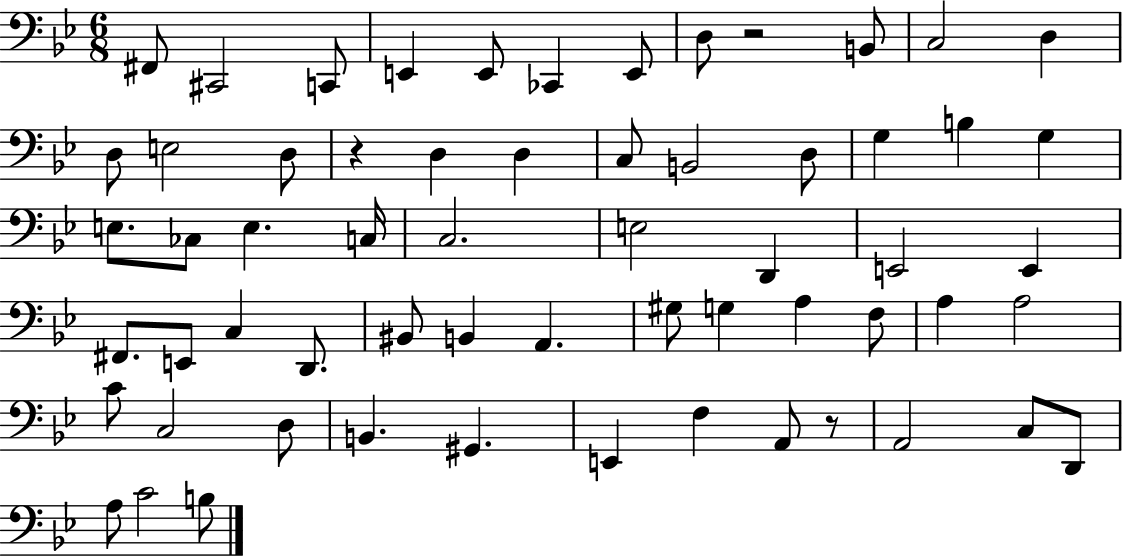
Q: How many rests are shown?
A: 3